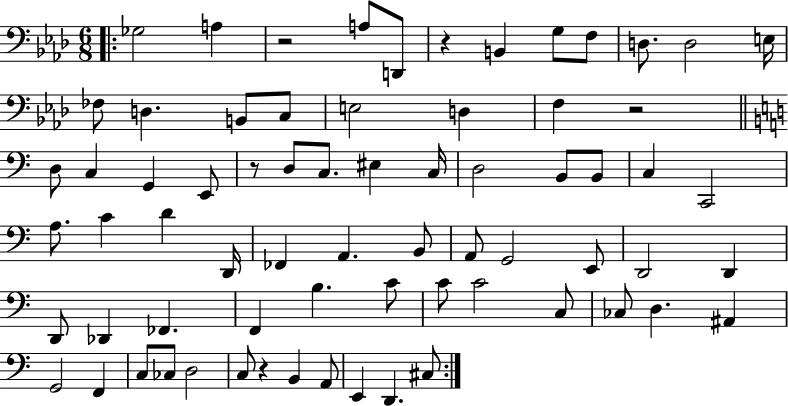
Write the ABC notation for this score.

X:1
T:
M:6/8
L:1/8
K:Ab clef=bass
|: _G,4 =A,2 | z4 =A, =D,, | z2 =B,,2 G, F, | =D,3/2 =D,4 =E,/2 |
_F, =D,3 =B,, C, | =E,4 =D,2 | F,2 z4 ||
K:C clef=bass
D, C,2 G,,2 E,, | z D, C,3/2 ^E,2 C,/2 | D,4 B,, B,, | C,2 C,,4 |
A,3/2 C2 D2 D,,/2 | _F,,2 A,,3 B,, | A,, G,,4 E,, | D,,4 D,,2 |
D,, _D,,2 _F,,3 | F,,2 B,3 C | C C4 C, | _C, D,3 ^A,,2 |
G,,4 F,,2 | C, _C, D,4 | C, z2 B,,2 A,, | E,,2 D,,3 ^C, :|